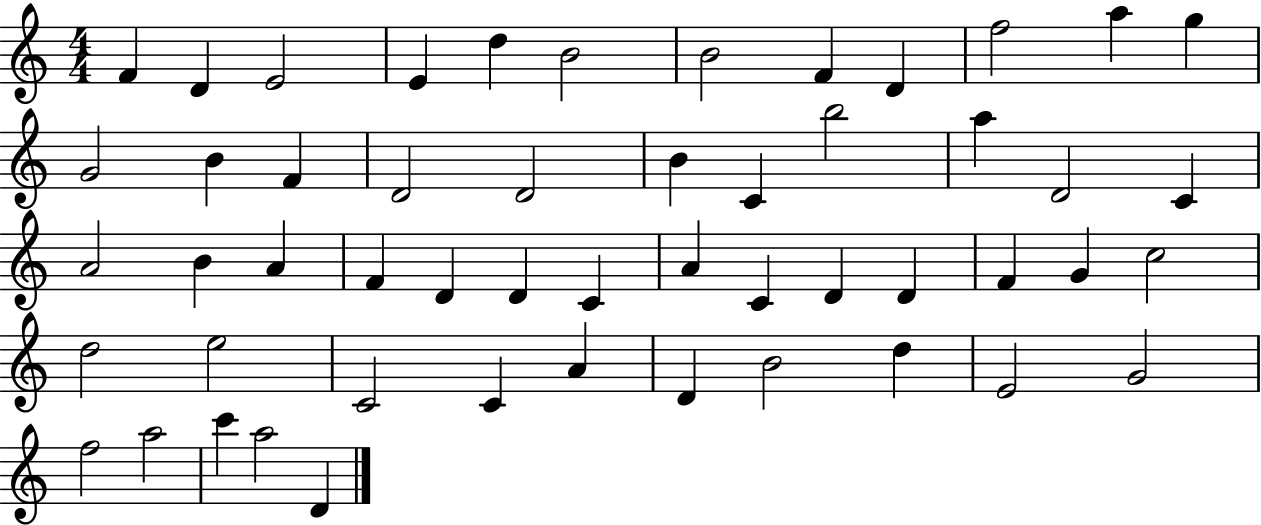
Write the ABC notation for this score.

X:1
T:
M:4/4
L:1/8
K:C
F2 D2 E4 | E2 d2 B4 | B4 F2 D2 | f4 a2 g2 |
G4 B2 F2 | D4 D4 | B2 C2 b4 | a2 D4 C2 |
A4 B2 A2 | F2 D2 D2 C2 | A2 C2 D2 D2 | F2 G2 c4 |
d4 e4 | C4 C2 A2 | D2 B4 d2 | E4 G4 |
f4 a4 | c'2 a4 D2 |]